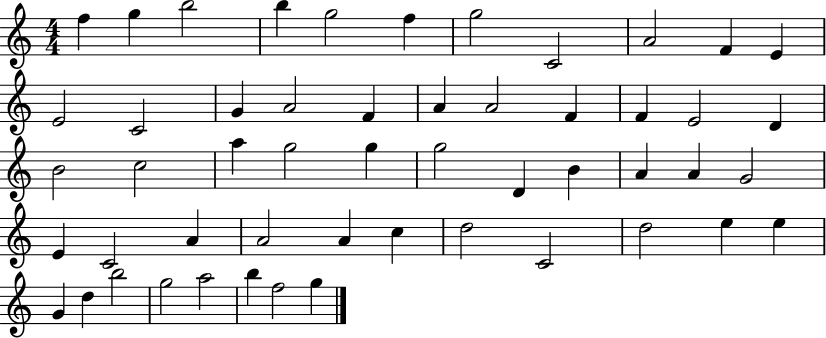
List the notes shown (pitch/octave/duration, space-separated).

F5/q G5/q B5/h B5/q G5/h F5/q G5/h C4/h A4/h F4/q E4/q E4/h C4/h G4/q A4/h F4/q A4/q A4/h F4/q F4/q E4/h D4/q B4/h C5/h A5/q G5/h G5/q G5/h D4/q B4/q A4/q A4/q G4/h E4/q C4/h A4/q A4/h A4/q C5/q D5/h C4/h D5/h E5/q E5/q G4/q D5/q B5/h G5/h A5/h B5/q F5/h G5/q